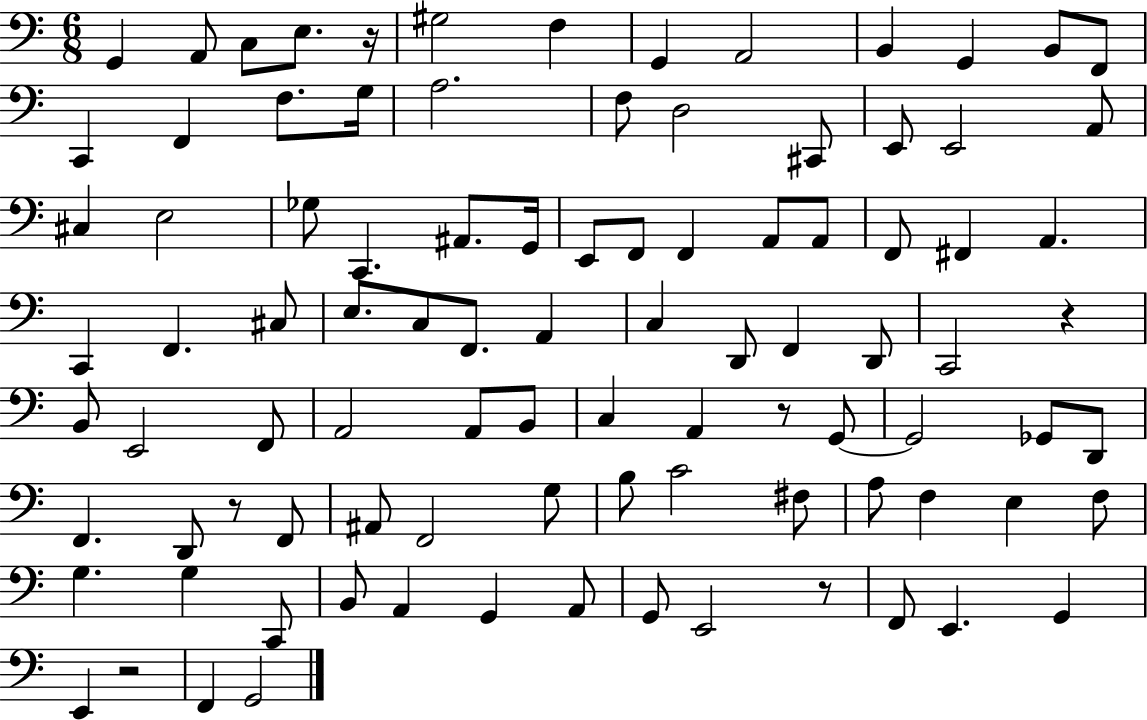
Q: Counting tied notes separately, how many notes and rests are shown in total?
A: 95